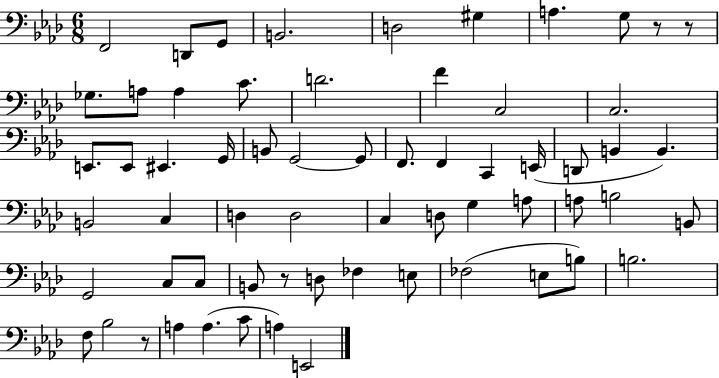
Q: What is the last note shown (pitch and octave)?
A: E2